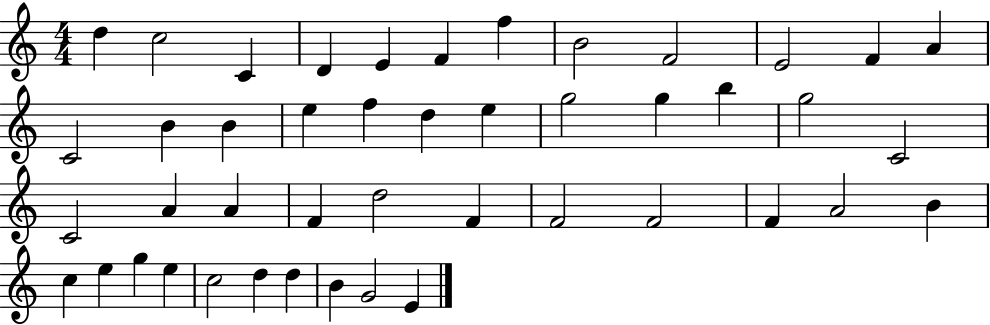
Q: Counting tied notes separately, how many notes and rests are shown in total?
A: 45